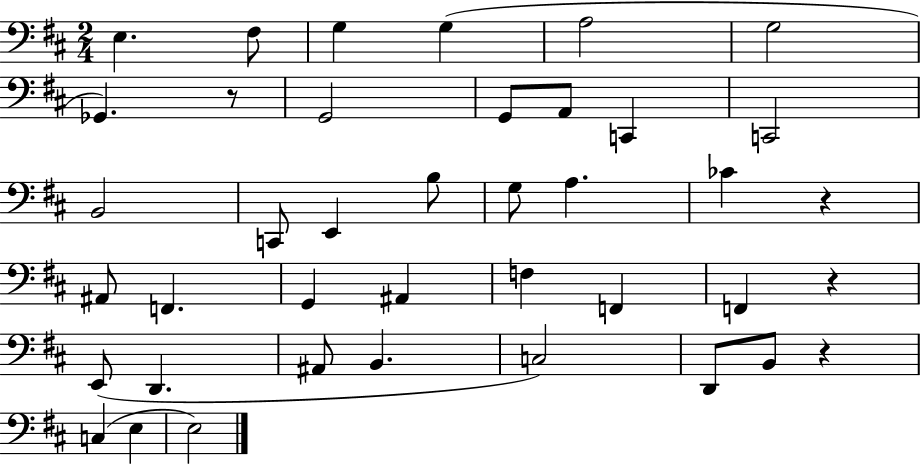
{
  \clef bass
  \numericTimeSignature
  \time 2/4
  \key d \major
  e4. fis8 | g4 g4( | a2 | g2 | \break ges,4.) r8 | g,2 | g,8 a,8 c,4 | c,2 | \break b,2 | c,8 e,4 b8 | g8 a4. | ces'4 r4 | \break ais,8 f,4. | g,4 ais,4 | f4 f,4 | f,4 r4 | \break e,8( d,4. | ais,8 b,4. | c2) | d,8 b,8 r4 | \break c4( e4 | e2) | \bar "|."
}